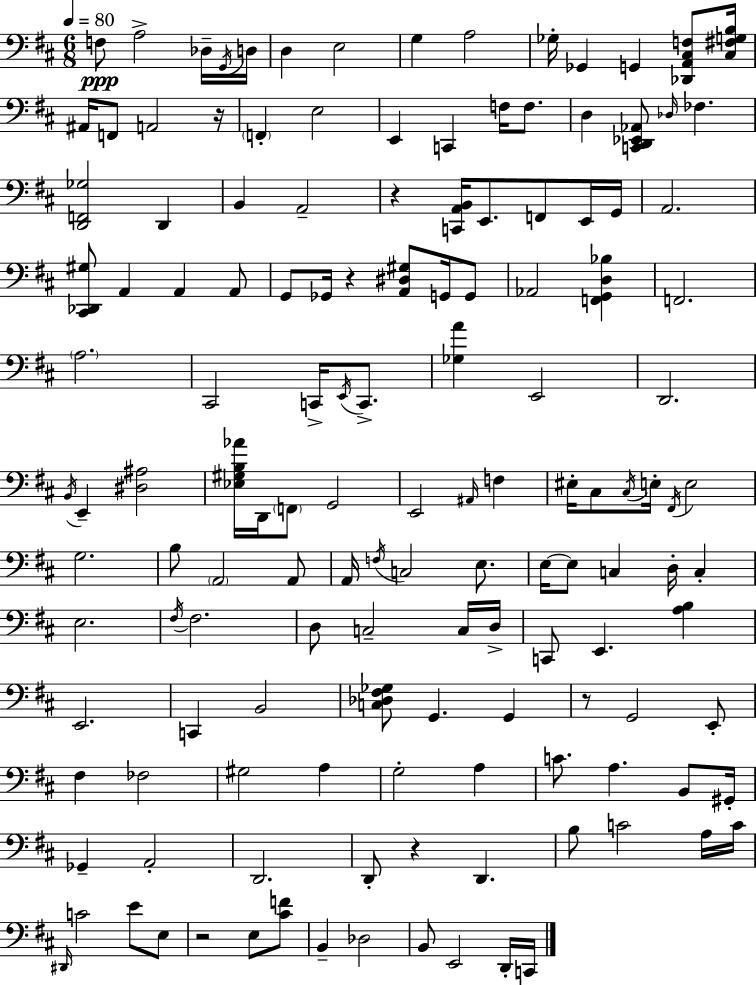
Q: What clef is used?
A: bass